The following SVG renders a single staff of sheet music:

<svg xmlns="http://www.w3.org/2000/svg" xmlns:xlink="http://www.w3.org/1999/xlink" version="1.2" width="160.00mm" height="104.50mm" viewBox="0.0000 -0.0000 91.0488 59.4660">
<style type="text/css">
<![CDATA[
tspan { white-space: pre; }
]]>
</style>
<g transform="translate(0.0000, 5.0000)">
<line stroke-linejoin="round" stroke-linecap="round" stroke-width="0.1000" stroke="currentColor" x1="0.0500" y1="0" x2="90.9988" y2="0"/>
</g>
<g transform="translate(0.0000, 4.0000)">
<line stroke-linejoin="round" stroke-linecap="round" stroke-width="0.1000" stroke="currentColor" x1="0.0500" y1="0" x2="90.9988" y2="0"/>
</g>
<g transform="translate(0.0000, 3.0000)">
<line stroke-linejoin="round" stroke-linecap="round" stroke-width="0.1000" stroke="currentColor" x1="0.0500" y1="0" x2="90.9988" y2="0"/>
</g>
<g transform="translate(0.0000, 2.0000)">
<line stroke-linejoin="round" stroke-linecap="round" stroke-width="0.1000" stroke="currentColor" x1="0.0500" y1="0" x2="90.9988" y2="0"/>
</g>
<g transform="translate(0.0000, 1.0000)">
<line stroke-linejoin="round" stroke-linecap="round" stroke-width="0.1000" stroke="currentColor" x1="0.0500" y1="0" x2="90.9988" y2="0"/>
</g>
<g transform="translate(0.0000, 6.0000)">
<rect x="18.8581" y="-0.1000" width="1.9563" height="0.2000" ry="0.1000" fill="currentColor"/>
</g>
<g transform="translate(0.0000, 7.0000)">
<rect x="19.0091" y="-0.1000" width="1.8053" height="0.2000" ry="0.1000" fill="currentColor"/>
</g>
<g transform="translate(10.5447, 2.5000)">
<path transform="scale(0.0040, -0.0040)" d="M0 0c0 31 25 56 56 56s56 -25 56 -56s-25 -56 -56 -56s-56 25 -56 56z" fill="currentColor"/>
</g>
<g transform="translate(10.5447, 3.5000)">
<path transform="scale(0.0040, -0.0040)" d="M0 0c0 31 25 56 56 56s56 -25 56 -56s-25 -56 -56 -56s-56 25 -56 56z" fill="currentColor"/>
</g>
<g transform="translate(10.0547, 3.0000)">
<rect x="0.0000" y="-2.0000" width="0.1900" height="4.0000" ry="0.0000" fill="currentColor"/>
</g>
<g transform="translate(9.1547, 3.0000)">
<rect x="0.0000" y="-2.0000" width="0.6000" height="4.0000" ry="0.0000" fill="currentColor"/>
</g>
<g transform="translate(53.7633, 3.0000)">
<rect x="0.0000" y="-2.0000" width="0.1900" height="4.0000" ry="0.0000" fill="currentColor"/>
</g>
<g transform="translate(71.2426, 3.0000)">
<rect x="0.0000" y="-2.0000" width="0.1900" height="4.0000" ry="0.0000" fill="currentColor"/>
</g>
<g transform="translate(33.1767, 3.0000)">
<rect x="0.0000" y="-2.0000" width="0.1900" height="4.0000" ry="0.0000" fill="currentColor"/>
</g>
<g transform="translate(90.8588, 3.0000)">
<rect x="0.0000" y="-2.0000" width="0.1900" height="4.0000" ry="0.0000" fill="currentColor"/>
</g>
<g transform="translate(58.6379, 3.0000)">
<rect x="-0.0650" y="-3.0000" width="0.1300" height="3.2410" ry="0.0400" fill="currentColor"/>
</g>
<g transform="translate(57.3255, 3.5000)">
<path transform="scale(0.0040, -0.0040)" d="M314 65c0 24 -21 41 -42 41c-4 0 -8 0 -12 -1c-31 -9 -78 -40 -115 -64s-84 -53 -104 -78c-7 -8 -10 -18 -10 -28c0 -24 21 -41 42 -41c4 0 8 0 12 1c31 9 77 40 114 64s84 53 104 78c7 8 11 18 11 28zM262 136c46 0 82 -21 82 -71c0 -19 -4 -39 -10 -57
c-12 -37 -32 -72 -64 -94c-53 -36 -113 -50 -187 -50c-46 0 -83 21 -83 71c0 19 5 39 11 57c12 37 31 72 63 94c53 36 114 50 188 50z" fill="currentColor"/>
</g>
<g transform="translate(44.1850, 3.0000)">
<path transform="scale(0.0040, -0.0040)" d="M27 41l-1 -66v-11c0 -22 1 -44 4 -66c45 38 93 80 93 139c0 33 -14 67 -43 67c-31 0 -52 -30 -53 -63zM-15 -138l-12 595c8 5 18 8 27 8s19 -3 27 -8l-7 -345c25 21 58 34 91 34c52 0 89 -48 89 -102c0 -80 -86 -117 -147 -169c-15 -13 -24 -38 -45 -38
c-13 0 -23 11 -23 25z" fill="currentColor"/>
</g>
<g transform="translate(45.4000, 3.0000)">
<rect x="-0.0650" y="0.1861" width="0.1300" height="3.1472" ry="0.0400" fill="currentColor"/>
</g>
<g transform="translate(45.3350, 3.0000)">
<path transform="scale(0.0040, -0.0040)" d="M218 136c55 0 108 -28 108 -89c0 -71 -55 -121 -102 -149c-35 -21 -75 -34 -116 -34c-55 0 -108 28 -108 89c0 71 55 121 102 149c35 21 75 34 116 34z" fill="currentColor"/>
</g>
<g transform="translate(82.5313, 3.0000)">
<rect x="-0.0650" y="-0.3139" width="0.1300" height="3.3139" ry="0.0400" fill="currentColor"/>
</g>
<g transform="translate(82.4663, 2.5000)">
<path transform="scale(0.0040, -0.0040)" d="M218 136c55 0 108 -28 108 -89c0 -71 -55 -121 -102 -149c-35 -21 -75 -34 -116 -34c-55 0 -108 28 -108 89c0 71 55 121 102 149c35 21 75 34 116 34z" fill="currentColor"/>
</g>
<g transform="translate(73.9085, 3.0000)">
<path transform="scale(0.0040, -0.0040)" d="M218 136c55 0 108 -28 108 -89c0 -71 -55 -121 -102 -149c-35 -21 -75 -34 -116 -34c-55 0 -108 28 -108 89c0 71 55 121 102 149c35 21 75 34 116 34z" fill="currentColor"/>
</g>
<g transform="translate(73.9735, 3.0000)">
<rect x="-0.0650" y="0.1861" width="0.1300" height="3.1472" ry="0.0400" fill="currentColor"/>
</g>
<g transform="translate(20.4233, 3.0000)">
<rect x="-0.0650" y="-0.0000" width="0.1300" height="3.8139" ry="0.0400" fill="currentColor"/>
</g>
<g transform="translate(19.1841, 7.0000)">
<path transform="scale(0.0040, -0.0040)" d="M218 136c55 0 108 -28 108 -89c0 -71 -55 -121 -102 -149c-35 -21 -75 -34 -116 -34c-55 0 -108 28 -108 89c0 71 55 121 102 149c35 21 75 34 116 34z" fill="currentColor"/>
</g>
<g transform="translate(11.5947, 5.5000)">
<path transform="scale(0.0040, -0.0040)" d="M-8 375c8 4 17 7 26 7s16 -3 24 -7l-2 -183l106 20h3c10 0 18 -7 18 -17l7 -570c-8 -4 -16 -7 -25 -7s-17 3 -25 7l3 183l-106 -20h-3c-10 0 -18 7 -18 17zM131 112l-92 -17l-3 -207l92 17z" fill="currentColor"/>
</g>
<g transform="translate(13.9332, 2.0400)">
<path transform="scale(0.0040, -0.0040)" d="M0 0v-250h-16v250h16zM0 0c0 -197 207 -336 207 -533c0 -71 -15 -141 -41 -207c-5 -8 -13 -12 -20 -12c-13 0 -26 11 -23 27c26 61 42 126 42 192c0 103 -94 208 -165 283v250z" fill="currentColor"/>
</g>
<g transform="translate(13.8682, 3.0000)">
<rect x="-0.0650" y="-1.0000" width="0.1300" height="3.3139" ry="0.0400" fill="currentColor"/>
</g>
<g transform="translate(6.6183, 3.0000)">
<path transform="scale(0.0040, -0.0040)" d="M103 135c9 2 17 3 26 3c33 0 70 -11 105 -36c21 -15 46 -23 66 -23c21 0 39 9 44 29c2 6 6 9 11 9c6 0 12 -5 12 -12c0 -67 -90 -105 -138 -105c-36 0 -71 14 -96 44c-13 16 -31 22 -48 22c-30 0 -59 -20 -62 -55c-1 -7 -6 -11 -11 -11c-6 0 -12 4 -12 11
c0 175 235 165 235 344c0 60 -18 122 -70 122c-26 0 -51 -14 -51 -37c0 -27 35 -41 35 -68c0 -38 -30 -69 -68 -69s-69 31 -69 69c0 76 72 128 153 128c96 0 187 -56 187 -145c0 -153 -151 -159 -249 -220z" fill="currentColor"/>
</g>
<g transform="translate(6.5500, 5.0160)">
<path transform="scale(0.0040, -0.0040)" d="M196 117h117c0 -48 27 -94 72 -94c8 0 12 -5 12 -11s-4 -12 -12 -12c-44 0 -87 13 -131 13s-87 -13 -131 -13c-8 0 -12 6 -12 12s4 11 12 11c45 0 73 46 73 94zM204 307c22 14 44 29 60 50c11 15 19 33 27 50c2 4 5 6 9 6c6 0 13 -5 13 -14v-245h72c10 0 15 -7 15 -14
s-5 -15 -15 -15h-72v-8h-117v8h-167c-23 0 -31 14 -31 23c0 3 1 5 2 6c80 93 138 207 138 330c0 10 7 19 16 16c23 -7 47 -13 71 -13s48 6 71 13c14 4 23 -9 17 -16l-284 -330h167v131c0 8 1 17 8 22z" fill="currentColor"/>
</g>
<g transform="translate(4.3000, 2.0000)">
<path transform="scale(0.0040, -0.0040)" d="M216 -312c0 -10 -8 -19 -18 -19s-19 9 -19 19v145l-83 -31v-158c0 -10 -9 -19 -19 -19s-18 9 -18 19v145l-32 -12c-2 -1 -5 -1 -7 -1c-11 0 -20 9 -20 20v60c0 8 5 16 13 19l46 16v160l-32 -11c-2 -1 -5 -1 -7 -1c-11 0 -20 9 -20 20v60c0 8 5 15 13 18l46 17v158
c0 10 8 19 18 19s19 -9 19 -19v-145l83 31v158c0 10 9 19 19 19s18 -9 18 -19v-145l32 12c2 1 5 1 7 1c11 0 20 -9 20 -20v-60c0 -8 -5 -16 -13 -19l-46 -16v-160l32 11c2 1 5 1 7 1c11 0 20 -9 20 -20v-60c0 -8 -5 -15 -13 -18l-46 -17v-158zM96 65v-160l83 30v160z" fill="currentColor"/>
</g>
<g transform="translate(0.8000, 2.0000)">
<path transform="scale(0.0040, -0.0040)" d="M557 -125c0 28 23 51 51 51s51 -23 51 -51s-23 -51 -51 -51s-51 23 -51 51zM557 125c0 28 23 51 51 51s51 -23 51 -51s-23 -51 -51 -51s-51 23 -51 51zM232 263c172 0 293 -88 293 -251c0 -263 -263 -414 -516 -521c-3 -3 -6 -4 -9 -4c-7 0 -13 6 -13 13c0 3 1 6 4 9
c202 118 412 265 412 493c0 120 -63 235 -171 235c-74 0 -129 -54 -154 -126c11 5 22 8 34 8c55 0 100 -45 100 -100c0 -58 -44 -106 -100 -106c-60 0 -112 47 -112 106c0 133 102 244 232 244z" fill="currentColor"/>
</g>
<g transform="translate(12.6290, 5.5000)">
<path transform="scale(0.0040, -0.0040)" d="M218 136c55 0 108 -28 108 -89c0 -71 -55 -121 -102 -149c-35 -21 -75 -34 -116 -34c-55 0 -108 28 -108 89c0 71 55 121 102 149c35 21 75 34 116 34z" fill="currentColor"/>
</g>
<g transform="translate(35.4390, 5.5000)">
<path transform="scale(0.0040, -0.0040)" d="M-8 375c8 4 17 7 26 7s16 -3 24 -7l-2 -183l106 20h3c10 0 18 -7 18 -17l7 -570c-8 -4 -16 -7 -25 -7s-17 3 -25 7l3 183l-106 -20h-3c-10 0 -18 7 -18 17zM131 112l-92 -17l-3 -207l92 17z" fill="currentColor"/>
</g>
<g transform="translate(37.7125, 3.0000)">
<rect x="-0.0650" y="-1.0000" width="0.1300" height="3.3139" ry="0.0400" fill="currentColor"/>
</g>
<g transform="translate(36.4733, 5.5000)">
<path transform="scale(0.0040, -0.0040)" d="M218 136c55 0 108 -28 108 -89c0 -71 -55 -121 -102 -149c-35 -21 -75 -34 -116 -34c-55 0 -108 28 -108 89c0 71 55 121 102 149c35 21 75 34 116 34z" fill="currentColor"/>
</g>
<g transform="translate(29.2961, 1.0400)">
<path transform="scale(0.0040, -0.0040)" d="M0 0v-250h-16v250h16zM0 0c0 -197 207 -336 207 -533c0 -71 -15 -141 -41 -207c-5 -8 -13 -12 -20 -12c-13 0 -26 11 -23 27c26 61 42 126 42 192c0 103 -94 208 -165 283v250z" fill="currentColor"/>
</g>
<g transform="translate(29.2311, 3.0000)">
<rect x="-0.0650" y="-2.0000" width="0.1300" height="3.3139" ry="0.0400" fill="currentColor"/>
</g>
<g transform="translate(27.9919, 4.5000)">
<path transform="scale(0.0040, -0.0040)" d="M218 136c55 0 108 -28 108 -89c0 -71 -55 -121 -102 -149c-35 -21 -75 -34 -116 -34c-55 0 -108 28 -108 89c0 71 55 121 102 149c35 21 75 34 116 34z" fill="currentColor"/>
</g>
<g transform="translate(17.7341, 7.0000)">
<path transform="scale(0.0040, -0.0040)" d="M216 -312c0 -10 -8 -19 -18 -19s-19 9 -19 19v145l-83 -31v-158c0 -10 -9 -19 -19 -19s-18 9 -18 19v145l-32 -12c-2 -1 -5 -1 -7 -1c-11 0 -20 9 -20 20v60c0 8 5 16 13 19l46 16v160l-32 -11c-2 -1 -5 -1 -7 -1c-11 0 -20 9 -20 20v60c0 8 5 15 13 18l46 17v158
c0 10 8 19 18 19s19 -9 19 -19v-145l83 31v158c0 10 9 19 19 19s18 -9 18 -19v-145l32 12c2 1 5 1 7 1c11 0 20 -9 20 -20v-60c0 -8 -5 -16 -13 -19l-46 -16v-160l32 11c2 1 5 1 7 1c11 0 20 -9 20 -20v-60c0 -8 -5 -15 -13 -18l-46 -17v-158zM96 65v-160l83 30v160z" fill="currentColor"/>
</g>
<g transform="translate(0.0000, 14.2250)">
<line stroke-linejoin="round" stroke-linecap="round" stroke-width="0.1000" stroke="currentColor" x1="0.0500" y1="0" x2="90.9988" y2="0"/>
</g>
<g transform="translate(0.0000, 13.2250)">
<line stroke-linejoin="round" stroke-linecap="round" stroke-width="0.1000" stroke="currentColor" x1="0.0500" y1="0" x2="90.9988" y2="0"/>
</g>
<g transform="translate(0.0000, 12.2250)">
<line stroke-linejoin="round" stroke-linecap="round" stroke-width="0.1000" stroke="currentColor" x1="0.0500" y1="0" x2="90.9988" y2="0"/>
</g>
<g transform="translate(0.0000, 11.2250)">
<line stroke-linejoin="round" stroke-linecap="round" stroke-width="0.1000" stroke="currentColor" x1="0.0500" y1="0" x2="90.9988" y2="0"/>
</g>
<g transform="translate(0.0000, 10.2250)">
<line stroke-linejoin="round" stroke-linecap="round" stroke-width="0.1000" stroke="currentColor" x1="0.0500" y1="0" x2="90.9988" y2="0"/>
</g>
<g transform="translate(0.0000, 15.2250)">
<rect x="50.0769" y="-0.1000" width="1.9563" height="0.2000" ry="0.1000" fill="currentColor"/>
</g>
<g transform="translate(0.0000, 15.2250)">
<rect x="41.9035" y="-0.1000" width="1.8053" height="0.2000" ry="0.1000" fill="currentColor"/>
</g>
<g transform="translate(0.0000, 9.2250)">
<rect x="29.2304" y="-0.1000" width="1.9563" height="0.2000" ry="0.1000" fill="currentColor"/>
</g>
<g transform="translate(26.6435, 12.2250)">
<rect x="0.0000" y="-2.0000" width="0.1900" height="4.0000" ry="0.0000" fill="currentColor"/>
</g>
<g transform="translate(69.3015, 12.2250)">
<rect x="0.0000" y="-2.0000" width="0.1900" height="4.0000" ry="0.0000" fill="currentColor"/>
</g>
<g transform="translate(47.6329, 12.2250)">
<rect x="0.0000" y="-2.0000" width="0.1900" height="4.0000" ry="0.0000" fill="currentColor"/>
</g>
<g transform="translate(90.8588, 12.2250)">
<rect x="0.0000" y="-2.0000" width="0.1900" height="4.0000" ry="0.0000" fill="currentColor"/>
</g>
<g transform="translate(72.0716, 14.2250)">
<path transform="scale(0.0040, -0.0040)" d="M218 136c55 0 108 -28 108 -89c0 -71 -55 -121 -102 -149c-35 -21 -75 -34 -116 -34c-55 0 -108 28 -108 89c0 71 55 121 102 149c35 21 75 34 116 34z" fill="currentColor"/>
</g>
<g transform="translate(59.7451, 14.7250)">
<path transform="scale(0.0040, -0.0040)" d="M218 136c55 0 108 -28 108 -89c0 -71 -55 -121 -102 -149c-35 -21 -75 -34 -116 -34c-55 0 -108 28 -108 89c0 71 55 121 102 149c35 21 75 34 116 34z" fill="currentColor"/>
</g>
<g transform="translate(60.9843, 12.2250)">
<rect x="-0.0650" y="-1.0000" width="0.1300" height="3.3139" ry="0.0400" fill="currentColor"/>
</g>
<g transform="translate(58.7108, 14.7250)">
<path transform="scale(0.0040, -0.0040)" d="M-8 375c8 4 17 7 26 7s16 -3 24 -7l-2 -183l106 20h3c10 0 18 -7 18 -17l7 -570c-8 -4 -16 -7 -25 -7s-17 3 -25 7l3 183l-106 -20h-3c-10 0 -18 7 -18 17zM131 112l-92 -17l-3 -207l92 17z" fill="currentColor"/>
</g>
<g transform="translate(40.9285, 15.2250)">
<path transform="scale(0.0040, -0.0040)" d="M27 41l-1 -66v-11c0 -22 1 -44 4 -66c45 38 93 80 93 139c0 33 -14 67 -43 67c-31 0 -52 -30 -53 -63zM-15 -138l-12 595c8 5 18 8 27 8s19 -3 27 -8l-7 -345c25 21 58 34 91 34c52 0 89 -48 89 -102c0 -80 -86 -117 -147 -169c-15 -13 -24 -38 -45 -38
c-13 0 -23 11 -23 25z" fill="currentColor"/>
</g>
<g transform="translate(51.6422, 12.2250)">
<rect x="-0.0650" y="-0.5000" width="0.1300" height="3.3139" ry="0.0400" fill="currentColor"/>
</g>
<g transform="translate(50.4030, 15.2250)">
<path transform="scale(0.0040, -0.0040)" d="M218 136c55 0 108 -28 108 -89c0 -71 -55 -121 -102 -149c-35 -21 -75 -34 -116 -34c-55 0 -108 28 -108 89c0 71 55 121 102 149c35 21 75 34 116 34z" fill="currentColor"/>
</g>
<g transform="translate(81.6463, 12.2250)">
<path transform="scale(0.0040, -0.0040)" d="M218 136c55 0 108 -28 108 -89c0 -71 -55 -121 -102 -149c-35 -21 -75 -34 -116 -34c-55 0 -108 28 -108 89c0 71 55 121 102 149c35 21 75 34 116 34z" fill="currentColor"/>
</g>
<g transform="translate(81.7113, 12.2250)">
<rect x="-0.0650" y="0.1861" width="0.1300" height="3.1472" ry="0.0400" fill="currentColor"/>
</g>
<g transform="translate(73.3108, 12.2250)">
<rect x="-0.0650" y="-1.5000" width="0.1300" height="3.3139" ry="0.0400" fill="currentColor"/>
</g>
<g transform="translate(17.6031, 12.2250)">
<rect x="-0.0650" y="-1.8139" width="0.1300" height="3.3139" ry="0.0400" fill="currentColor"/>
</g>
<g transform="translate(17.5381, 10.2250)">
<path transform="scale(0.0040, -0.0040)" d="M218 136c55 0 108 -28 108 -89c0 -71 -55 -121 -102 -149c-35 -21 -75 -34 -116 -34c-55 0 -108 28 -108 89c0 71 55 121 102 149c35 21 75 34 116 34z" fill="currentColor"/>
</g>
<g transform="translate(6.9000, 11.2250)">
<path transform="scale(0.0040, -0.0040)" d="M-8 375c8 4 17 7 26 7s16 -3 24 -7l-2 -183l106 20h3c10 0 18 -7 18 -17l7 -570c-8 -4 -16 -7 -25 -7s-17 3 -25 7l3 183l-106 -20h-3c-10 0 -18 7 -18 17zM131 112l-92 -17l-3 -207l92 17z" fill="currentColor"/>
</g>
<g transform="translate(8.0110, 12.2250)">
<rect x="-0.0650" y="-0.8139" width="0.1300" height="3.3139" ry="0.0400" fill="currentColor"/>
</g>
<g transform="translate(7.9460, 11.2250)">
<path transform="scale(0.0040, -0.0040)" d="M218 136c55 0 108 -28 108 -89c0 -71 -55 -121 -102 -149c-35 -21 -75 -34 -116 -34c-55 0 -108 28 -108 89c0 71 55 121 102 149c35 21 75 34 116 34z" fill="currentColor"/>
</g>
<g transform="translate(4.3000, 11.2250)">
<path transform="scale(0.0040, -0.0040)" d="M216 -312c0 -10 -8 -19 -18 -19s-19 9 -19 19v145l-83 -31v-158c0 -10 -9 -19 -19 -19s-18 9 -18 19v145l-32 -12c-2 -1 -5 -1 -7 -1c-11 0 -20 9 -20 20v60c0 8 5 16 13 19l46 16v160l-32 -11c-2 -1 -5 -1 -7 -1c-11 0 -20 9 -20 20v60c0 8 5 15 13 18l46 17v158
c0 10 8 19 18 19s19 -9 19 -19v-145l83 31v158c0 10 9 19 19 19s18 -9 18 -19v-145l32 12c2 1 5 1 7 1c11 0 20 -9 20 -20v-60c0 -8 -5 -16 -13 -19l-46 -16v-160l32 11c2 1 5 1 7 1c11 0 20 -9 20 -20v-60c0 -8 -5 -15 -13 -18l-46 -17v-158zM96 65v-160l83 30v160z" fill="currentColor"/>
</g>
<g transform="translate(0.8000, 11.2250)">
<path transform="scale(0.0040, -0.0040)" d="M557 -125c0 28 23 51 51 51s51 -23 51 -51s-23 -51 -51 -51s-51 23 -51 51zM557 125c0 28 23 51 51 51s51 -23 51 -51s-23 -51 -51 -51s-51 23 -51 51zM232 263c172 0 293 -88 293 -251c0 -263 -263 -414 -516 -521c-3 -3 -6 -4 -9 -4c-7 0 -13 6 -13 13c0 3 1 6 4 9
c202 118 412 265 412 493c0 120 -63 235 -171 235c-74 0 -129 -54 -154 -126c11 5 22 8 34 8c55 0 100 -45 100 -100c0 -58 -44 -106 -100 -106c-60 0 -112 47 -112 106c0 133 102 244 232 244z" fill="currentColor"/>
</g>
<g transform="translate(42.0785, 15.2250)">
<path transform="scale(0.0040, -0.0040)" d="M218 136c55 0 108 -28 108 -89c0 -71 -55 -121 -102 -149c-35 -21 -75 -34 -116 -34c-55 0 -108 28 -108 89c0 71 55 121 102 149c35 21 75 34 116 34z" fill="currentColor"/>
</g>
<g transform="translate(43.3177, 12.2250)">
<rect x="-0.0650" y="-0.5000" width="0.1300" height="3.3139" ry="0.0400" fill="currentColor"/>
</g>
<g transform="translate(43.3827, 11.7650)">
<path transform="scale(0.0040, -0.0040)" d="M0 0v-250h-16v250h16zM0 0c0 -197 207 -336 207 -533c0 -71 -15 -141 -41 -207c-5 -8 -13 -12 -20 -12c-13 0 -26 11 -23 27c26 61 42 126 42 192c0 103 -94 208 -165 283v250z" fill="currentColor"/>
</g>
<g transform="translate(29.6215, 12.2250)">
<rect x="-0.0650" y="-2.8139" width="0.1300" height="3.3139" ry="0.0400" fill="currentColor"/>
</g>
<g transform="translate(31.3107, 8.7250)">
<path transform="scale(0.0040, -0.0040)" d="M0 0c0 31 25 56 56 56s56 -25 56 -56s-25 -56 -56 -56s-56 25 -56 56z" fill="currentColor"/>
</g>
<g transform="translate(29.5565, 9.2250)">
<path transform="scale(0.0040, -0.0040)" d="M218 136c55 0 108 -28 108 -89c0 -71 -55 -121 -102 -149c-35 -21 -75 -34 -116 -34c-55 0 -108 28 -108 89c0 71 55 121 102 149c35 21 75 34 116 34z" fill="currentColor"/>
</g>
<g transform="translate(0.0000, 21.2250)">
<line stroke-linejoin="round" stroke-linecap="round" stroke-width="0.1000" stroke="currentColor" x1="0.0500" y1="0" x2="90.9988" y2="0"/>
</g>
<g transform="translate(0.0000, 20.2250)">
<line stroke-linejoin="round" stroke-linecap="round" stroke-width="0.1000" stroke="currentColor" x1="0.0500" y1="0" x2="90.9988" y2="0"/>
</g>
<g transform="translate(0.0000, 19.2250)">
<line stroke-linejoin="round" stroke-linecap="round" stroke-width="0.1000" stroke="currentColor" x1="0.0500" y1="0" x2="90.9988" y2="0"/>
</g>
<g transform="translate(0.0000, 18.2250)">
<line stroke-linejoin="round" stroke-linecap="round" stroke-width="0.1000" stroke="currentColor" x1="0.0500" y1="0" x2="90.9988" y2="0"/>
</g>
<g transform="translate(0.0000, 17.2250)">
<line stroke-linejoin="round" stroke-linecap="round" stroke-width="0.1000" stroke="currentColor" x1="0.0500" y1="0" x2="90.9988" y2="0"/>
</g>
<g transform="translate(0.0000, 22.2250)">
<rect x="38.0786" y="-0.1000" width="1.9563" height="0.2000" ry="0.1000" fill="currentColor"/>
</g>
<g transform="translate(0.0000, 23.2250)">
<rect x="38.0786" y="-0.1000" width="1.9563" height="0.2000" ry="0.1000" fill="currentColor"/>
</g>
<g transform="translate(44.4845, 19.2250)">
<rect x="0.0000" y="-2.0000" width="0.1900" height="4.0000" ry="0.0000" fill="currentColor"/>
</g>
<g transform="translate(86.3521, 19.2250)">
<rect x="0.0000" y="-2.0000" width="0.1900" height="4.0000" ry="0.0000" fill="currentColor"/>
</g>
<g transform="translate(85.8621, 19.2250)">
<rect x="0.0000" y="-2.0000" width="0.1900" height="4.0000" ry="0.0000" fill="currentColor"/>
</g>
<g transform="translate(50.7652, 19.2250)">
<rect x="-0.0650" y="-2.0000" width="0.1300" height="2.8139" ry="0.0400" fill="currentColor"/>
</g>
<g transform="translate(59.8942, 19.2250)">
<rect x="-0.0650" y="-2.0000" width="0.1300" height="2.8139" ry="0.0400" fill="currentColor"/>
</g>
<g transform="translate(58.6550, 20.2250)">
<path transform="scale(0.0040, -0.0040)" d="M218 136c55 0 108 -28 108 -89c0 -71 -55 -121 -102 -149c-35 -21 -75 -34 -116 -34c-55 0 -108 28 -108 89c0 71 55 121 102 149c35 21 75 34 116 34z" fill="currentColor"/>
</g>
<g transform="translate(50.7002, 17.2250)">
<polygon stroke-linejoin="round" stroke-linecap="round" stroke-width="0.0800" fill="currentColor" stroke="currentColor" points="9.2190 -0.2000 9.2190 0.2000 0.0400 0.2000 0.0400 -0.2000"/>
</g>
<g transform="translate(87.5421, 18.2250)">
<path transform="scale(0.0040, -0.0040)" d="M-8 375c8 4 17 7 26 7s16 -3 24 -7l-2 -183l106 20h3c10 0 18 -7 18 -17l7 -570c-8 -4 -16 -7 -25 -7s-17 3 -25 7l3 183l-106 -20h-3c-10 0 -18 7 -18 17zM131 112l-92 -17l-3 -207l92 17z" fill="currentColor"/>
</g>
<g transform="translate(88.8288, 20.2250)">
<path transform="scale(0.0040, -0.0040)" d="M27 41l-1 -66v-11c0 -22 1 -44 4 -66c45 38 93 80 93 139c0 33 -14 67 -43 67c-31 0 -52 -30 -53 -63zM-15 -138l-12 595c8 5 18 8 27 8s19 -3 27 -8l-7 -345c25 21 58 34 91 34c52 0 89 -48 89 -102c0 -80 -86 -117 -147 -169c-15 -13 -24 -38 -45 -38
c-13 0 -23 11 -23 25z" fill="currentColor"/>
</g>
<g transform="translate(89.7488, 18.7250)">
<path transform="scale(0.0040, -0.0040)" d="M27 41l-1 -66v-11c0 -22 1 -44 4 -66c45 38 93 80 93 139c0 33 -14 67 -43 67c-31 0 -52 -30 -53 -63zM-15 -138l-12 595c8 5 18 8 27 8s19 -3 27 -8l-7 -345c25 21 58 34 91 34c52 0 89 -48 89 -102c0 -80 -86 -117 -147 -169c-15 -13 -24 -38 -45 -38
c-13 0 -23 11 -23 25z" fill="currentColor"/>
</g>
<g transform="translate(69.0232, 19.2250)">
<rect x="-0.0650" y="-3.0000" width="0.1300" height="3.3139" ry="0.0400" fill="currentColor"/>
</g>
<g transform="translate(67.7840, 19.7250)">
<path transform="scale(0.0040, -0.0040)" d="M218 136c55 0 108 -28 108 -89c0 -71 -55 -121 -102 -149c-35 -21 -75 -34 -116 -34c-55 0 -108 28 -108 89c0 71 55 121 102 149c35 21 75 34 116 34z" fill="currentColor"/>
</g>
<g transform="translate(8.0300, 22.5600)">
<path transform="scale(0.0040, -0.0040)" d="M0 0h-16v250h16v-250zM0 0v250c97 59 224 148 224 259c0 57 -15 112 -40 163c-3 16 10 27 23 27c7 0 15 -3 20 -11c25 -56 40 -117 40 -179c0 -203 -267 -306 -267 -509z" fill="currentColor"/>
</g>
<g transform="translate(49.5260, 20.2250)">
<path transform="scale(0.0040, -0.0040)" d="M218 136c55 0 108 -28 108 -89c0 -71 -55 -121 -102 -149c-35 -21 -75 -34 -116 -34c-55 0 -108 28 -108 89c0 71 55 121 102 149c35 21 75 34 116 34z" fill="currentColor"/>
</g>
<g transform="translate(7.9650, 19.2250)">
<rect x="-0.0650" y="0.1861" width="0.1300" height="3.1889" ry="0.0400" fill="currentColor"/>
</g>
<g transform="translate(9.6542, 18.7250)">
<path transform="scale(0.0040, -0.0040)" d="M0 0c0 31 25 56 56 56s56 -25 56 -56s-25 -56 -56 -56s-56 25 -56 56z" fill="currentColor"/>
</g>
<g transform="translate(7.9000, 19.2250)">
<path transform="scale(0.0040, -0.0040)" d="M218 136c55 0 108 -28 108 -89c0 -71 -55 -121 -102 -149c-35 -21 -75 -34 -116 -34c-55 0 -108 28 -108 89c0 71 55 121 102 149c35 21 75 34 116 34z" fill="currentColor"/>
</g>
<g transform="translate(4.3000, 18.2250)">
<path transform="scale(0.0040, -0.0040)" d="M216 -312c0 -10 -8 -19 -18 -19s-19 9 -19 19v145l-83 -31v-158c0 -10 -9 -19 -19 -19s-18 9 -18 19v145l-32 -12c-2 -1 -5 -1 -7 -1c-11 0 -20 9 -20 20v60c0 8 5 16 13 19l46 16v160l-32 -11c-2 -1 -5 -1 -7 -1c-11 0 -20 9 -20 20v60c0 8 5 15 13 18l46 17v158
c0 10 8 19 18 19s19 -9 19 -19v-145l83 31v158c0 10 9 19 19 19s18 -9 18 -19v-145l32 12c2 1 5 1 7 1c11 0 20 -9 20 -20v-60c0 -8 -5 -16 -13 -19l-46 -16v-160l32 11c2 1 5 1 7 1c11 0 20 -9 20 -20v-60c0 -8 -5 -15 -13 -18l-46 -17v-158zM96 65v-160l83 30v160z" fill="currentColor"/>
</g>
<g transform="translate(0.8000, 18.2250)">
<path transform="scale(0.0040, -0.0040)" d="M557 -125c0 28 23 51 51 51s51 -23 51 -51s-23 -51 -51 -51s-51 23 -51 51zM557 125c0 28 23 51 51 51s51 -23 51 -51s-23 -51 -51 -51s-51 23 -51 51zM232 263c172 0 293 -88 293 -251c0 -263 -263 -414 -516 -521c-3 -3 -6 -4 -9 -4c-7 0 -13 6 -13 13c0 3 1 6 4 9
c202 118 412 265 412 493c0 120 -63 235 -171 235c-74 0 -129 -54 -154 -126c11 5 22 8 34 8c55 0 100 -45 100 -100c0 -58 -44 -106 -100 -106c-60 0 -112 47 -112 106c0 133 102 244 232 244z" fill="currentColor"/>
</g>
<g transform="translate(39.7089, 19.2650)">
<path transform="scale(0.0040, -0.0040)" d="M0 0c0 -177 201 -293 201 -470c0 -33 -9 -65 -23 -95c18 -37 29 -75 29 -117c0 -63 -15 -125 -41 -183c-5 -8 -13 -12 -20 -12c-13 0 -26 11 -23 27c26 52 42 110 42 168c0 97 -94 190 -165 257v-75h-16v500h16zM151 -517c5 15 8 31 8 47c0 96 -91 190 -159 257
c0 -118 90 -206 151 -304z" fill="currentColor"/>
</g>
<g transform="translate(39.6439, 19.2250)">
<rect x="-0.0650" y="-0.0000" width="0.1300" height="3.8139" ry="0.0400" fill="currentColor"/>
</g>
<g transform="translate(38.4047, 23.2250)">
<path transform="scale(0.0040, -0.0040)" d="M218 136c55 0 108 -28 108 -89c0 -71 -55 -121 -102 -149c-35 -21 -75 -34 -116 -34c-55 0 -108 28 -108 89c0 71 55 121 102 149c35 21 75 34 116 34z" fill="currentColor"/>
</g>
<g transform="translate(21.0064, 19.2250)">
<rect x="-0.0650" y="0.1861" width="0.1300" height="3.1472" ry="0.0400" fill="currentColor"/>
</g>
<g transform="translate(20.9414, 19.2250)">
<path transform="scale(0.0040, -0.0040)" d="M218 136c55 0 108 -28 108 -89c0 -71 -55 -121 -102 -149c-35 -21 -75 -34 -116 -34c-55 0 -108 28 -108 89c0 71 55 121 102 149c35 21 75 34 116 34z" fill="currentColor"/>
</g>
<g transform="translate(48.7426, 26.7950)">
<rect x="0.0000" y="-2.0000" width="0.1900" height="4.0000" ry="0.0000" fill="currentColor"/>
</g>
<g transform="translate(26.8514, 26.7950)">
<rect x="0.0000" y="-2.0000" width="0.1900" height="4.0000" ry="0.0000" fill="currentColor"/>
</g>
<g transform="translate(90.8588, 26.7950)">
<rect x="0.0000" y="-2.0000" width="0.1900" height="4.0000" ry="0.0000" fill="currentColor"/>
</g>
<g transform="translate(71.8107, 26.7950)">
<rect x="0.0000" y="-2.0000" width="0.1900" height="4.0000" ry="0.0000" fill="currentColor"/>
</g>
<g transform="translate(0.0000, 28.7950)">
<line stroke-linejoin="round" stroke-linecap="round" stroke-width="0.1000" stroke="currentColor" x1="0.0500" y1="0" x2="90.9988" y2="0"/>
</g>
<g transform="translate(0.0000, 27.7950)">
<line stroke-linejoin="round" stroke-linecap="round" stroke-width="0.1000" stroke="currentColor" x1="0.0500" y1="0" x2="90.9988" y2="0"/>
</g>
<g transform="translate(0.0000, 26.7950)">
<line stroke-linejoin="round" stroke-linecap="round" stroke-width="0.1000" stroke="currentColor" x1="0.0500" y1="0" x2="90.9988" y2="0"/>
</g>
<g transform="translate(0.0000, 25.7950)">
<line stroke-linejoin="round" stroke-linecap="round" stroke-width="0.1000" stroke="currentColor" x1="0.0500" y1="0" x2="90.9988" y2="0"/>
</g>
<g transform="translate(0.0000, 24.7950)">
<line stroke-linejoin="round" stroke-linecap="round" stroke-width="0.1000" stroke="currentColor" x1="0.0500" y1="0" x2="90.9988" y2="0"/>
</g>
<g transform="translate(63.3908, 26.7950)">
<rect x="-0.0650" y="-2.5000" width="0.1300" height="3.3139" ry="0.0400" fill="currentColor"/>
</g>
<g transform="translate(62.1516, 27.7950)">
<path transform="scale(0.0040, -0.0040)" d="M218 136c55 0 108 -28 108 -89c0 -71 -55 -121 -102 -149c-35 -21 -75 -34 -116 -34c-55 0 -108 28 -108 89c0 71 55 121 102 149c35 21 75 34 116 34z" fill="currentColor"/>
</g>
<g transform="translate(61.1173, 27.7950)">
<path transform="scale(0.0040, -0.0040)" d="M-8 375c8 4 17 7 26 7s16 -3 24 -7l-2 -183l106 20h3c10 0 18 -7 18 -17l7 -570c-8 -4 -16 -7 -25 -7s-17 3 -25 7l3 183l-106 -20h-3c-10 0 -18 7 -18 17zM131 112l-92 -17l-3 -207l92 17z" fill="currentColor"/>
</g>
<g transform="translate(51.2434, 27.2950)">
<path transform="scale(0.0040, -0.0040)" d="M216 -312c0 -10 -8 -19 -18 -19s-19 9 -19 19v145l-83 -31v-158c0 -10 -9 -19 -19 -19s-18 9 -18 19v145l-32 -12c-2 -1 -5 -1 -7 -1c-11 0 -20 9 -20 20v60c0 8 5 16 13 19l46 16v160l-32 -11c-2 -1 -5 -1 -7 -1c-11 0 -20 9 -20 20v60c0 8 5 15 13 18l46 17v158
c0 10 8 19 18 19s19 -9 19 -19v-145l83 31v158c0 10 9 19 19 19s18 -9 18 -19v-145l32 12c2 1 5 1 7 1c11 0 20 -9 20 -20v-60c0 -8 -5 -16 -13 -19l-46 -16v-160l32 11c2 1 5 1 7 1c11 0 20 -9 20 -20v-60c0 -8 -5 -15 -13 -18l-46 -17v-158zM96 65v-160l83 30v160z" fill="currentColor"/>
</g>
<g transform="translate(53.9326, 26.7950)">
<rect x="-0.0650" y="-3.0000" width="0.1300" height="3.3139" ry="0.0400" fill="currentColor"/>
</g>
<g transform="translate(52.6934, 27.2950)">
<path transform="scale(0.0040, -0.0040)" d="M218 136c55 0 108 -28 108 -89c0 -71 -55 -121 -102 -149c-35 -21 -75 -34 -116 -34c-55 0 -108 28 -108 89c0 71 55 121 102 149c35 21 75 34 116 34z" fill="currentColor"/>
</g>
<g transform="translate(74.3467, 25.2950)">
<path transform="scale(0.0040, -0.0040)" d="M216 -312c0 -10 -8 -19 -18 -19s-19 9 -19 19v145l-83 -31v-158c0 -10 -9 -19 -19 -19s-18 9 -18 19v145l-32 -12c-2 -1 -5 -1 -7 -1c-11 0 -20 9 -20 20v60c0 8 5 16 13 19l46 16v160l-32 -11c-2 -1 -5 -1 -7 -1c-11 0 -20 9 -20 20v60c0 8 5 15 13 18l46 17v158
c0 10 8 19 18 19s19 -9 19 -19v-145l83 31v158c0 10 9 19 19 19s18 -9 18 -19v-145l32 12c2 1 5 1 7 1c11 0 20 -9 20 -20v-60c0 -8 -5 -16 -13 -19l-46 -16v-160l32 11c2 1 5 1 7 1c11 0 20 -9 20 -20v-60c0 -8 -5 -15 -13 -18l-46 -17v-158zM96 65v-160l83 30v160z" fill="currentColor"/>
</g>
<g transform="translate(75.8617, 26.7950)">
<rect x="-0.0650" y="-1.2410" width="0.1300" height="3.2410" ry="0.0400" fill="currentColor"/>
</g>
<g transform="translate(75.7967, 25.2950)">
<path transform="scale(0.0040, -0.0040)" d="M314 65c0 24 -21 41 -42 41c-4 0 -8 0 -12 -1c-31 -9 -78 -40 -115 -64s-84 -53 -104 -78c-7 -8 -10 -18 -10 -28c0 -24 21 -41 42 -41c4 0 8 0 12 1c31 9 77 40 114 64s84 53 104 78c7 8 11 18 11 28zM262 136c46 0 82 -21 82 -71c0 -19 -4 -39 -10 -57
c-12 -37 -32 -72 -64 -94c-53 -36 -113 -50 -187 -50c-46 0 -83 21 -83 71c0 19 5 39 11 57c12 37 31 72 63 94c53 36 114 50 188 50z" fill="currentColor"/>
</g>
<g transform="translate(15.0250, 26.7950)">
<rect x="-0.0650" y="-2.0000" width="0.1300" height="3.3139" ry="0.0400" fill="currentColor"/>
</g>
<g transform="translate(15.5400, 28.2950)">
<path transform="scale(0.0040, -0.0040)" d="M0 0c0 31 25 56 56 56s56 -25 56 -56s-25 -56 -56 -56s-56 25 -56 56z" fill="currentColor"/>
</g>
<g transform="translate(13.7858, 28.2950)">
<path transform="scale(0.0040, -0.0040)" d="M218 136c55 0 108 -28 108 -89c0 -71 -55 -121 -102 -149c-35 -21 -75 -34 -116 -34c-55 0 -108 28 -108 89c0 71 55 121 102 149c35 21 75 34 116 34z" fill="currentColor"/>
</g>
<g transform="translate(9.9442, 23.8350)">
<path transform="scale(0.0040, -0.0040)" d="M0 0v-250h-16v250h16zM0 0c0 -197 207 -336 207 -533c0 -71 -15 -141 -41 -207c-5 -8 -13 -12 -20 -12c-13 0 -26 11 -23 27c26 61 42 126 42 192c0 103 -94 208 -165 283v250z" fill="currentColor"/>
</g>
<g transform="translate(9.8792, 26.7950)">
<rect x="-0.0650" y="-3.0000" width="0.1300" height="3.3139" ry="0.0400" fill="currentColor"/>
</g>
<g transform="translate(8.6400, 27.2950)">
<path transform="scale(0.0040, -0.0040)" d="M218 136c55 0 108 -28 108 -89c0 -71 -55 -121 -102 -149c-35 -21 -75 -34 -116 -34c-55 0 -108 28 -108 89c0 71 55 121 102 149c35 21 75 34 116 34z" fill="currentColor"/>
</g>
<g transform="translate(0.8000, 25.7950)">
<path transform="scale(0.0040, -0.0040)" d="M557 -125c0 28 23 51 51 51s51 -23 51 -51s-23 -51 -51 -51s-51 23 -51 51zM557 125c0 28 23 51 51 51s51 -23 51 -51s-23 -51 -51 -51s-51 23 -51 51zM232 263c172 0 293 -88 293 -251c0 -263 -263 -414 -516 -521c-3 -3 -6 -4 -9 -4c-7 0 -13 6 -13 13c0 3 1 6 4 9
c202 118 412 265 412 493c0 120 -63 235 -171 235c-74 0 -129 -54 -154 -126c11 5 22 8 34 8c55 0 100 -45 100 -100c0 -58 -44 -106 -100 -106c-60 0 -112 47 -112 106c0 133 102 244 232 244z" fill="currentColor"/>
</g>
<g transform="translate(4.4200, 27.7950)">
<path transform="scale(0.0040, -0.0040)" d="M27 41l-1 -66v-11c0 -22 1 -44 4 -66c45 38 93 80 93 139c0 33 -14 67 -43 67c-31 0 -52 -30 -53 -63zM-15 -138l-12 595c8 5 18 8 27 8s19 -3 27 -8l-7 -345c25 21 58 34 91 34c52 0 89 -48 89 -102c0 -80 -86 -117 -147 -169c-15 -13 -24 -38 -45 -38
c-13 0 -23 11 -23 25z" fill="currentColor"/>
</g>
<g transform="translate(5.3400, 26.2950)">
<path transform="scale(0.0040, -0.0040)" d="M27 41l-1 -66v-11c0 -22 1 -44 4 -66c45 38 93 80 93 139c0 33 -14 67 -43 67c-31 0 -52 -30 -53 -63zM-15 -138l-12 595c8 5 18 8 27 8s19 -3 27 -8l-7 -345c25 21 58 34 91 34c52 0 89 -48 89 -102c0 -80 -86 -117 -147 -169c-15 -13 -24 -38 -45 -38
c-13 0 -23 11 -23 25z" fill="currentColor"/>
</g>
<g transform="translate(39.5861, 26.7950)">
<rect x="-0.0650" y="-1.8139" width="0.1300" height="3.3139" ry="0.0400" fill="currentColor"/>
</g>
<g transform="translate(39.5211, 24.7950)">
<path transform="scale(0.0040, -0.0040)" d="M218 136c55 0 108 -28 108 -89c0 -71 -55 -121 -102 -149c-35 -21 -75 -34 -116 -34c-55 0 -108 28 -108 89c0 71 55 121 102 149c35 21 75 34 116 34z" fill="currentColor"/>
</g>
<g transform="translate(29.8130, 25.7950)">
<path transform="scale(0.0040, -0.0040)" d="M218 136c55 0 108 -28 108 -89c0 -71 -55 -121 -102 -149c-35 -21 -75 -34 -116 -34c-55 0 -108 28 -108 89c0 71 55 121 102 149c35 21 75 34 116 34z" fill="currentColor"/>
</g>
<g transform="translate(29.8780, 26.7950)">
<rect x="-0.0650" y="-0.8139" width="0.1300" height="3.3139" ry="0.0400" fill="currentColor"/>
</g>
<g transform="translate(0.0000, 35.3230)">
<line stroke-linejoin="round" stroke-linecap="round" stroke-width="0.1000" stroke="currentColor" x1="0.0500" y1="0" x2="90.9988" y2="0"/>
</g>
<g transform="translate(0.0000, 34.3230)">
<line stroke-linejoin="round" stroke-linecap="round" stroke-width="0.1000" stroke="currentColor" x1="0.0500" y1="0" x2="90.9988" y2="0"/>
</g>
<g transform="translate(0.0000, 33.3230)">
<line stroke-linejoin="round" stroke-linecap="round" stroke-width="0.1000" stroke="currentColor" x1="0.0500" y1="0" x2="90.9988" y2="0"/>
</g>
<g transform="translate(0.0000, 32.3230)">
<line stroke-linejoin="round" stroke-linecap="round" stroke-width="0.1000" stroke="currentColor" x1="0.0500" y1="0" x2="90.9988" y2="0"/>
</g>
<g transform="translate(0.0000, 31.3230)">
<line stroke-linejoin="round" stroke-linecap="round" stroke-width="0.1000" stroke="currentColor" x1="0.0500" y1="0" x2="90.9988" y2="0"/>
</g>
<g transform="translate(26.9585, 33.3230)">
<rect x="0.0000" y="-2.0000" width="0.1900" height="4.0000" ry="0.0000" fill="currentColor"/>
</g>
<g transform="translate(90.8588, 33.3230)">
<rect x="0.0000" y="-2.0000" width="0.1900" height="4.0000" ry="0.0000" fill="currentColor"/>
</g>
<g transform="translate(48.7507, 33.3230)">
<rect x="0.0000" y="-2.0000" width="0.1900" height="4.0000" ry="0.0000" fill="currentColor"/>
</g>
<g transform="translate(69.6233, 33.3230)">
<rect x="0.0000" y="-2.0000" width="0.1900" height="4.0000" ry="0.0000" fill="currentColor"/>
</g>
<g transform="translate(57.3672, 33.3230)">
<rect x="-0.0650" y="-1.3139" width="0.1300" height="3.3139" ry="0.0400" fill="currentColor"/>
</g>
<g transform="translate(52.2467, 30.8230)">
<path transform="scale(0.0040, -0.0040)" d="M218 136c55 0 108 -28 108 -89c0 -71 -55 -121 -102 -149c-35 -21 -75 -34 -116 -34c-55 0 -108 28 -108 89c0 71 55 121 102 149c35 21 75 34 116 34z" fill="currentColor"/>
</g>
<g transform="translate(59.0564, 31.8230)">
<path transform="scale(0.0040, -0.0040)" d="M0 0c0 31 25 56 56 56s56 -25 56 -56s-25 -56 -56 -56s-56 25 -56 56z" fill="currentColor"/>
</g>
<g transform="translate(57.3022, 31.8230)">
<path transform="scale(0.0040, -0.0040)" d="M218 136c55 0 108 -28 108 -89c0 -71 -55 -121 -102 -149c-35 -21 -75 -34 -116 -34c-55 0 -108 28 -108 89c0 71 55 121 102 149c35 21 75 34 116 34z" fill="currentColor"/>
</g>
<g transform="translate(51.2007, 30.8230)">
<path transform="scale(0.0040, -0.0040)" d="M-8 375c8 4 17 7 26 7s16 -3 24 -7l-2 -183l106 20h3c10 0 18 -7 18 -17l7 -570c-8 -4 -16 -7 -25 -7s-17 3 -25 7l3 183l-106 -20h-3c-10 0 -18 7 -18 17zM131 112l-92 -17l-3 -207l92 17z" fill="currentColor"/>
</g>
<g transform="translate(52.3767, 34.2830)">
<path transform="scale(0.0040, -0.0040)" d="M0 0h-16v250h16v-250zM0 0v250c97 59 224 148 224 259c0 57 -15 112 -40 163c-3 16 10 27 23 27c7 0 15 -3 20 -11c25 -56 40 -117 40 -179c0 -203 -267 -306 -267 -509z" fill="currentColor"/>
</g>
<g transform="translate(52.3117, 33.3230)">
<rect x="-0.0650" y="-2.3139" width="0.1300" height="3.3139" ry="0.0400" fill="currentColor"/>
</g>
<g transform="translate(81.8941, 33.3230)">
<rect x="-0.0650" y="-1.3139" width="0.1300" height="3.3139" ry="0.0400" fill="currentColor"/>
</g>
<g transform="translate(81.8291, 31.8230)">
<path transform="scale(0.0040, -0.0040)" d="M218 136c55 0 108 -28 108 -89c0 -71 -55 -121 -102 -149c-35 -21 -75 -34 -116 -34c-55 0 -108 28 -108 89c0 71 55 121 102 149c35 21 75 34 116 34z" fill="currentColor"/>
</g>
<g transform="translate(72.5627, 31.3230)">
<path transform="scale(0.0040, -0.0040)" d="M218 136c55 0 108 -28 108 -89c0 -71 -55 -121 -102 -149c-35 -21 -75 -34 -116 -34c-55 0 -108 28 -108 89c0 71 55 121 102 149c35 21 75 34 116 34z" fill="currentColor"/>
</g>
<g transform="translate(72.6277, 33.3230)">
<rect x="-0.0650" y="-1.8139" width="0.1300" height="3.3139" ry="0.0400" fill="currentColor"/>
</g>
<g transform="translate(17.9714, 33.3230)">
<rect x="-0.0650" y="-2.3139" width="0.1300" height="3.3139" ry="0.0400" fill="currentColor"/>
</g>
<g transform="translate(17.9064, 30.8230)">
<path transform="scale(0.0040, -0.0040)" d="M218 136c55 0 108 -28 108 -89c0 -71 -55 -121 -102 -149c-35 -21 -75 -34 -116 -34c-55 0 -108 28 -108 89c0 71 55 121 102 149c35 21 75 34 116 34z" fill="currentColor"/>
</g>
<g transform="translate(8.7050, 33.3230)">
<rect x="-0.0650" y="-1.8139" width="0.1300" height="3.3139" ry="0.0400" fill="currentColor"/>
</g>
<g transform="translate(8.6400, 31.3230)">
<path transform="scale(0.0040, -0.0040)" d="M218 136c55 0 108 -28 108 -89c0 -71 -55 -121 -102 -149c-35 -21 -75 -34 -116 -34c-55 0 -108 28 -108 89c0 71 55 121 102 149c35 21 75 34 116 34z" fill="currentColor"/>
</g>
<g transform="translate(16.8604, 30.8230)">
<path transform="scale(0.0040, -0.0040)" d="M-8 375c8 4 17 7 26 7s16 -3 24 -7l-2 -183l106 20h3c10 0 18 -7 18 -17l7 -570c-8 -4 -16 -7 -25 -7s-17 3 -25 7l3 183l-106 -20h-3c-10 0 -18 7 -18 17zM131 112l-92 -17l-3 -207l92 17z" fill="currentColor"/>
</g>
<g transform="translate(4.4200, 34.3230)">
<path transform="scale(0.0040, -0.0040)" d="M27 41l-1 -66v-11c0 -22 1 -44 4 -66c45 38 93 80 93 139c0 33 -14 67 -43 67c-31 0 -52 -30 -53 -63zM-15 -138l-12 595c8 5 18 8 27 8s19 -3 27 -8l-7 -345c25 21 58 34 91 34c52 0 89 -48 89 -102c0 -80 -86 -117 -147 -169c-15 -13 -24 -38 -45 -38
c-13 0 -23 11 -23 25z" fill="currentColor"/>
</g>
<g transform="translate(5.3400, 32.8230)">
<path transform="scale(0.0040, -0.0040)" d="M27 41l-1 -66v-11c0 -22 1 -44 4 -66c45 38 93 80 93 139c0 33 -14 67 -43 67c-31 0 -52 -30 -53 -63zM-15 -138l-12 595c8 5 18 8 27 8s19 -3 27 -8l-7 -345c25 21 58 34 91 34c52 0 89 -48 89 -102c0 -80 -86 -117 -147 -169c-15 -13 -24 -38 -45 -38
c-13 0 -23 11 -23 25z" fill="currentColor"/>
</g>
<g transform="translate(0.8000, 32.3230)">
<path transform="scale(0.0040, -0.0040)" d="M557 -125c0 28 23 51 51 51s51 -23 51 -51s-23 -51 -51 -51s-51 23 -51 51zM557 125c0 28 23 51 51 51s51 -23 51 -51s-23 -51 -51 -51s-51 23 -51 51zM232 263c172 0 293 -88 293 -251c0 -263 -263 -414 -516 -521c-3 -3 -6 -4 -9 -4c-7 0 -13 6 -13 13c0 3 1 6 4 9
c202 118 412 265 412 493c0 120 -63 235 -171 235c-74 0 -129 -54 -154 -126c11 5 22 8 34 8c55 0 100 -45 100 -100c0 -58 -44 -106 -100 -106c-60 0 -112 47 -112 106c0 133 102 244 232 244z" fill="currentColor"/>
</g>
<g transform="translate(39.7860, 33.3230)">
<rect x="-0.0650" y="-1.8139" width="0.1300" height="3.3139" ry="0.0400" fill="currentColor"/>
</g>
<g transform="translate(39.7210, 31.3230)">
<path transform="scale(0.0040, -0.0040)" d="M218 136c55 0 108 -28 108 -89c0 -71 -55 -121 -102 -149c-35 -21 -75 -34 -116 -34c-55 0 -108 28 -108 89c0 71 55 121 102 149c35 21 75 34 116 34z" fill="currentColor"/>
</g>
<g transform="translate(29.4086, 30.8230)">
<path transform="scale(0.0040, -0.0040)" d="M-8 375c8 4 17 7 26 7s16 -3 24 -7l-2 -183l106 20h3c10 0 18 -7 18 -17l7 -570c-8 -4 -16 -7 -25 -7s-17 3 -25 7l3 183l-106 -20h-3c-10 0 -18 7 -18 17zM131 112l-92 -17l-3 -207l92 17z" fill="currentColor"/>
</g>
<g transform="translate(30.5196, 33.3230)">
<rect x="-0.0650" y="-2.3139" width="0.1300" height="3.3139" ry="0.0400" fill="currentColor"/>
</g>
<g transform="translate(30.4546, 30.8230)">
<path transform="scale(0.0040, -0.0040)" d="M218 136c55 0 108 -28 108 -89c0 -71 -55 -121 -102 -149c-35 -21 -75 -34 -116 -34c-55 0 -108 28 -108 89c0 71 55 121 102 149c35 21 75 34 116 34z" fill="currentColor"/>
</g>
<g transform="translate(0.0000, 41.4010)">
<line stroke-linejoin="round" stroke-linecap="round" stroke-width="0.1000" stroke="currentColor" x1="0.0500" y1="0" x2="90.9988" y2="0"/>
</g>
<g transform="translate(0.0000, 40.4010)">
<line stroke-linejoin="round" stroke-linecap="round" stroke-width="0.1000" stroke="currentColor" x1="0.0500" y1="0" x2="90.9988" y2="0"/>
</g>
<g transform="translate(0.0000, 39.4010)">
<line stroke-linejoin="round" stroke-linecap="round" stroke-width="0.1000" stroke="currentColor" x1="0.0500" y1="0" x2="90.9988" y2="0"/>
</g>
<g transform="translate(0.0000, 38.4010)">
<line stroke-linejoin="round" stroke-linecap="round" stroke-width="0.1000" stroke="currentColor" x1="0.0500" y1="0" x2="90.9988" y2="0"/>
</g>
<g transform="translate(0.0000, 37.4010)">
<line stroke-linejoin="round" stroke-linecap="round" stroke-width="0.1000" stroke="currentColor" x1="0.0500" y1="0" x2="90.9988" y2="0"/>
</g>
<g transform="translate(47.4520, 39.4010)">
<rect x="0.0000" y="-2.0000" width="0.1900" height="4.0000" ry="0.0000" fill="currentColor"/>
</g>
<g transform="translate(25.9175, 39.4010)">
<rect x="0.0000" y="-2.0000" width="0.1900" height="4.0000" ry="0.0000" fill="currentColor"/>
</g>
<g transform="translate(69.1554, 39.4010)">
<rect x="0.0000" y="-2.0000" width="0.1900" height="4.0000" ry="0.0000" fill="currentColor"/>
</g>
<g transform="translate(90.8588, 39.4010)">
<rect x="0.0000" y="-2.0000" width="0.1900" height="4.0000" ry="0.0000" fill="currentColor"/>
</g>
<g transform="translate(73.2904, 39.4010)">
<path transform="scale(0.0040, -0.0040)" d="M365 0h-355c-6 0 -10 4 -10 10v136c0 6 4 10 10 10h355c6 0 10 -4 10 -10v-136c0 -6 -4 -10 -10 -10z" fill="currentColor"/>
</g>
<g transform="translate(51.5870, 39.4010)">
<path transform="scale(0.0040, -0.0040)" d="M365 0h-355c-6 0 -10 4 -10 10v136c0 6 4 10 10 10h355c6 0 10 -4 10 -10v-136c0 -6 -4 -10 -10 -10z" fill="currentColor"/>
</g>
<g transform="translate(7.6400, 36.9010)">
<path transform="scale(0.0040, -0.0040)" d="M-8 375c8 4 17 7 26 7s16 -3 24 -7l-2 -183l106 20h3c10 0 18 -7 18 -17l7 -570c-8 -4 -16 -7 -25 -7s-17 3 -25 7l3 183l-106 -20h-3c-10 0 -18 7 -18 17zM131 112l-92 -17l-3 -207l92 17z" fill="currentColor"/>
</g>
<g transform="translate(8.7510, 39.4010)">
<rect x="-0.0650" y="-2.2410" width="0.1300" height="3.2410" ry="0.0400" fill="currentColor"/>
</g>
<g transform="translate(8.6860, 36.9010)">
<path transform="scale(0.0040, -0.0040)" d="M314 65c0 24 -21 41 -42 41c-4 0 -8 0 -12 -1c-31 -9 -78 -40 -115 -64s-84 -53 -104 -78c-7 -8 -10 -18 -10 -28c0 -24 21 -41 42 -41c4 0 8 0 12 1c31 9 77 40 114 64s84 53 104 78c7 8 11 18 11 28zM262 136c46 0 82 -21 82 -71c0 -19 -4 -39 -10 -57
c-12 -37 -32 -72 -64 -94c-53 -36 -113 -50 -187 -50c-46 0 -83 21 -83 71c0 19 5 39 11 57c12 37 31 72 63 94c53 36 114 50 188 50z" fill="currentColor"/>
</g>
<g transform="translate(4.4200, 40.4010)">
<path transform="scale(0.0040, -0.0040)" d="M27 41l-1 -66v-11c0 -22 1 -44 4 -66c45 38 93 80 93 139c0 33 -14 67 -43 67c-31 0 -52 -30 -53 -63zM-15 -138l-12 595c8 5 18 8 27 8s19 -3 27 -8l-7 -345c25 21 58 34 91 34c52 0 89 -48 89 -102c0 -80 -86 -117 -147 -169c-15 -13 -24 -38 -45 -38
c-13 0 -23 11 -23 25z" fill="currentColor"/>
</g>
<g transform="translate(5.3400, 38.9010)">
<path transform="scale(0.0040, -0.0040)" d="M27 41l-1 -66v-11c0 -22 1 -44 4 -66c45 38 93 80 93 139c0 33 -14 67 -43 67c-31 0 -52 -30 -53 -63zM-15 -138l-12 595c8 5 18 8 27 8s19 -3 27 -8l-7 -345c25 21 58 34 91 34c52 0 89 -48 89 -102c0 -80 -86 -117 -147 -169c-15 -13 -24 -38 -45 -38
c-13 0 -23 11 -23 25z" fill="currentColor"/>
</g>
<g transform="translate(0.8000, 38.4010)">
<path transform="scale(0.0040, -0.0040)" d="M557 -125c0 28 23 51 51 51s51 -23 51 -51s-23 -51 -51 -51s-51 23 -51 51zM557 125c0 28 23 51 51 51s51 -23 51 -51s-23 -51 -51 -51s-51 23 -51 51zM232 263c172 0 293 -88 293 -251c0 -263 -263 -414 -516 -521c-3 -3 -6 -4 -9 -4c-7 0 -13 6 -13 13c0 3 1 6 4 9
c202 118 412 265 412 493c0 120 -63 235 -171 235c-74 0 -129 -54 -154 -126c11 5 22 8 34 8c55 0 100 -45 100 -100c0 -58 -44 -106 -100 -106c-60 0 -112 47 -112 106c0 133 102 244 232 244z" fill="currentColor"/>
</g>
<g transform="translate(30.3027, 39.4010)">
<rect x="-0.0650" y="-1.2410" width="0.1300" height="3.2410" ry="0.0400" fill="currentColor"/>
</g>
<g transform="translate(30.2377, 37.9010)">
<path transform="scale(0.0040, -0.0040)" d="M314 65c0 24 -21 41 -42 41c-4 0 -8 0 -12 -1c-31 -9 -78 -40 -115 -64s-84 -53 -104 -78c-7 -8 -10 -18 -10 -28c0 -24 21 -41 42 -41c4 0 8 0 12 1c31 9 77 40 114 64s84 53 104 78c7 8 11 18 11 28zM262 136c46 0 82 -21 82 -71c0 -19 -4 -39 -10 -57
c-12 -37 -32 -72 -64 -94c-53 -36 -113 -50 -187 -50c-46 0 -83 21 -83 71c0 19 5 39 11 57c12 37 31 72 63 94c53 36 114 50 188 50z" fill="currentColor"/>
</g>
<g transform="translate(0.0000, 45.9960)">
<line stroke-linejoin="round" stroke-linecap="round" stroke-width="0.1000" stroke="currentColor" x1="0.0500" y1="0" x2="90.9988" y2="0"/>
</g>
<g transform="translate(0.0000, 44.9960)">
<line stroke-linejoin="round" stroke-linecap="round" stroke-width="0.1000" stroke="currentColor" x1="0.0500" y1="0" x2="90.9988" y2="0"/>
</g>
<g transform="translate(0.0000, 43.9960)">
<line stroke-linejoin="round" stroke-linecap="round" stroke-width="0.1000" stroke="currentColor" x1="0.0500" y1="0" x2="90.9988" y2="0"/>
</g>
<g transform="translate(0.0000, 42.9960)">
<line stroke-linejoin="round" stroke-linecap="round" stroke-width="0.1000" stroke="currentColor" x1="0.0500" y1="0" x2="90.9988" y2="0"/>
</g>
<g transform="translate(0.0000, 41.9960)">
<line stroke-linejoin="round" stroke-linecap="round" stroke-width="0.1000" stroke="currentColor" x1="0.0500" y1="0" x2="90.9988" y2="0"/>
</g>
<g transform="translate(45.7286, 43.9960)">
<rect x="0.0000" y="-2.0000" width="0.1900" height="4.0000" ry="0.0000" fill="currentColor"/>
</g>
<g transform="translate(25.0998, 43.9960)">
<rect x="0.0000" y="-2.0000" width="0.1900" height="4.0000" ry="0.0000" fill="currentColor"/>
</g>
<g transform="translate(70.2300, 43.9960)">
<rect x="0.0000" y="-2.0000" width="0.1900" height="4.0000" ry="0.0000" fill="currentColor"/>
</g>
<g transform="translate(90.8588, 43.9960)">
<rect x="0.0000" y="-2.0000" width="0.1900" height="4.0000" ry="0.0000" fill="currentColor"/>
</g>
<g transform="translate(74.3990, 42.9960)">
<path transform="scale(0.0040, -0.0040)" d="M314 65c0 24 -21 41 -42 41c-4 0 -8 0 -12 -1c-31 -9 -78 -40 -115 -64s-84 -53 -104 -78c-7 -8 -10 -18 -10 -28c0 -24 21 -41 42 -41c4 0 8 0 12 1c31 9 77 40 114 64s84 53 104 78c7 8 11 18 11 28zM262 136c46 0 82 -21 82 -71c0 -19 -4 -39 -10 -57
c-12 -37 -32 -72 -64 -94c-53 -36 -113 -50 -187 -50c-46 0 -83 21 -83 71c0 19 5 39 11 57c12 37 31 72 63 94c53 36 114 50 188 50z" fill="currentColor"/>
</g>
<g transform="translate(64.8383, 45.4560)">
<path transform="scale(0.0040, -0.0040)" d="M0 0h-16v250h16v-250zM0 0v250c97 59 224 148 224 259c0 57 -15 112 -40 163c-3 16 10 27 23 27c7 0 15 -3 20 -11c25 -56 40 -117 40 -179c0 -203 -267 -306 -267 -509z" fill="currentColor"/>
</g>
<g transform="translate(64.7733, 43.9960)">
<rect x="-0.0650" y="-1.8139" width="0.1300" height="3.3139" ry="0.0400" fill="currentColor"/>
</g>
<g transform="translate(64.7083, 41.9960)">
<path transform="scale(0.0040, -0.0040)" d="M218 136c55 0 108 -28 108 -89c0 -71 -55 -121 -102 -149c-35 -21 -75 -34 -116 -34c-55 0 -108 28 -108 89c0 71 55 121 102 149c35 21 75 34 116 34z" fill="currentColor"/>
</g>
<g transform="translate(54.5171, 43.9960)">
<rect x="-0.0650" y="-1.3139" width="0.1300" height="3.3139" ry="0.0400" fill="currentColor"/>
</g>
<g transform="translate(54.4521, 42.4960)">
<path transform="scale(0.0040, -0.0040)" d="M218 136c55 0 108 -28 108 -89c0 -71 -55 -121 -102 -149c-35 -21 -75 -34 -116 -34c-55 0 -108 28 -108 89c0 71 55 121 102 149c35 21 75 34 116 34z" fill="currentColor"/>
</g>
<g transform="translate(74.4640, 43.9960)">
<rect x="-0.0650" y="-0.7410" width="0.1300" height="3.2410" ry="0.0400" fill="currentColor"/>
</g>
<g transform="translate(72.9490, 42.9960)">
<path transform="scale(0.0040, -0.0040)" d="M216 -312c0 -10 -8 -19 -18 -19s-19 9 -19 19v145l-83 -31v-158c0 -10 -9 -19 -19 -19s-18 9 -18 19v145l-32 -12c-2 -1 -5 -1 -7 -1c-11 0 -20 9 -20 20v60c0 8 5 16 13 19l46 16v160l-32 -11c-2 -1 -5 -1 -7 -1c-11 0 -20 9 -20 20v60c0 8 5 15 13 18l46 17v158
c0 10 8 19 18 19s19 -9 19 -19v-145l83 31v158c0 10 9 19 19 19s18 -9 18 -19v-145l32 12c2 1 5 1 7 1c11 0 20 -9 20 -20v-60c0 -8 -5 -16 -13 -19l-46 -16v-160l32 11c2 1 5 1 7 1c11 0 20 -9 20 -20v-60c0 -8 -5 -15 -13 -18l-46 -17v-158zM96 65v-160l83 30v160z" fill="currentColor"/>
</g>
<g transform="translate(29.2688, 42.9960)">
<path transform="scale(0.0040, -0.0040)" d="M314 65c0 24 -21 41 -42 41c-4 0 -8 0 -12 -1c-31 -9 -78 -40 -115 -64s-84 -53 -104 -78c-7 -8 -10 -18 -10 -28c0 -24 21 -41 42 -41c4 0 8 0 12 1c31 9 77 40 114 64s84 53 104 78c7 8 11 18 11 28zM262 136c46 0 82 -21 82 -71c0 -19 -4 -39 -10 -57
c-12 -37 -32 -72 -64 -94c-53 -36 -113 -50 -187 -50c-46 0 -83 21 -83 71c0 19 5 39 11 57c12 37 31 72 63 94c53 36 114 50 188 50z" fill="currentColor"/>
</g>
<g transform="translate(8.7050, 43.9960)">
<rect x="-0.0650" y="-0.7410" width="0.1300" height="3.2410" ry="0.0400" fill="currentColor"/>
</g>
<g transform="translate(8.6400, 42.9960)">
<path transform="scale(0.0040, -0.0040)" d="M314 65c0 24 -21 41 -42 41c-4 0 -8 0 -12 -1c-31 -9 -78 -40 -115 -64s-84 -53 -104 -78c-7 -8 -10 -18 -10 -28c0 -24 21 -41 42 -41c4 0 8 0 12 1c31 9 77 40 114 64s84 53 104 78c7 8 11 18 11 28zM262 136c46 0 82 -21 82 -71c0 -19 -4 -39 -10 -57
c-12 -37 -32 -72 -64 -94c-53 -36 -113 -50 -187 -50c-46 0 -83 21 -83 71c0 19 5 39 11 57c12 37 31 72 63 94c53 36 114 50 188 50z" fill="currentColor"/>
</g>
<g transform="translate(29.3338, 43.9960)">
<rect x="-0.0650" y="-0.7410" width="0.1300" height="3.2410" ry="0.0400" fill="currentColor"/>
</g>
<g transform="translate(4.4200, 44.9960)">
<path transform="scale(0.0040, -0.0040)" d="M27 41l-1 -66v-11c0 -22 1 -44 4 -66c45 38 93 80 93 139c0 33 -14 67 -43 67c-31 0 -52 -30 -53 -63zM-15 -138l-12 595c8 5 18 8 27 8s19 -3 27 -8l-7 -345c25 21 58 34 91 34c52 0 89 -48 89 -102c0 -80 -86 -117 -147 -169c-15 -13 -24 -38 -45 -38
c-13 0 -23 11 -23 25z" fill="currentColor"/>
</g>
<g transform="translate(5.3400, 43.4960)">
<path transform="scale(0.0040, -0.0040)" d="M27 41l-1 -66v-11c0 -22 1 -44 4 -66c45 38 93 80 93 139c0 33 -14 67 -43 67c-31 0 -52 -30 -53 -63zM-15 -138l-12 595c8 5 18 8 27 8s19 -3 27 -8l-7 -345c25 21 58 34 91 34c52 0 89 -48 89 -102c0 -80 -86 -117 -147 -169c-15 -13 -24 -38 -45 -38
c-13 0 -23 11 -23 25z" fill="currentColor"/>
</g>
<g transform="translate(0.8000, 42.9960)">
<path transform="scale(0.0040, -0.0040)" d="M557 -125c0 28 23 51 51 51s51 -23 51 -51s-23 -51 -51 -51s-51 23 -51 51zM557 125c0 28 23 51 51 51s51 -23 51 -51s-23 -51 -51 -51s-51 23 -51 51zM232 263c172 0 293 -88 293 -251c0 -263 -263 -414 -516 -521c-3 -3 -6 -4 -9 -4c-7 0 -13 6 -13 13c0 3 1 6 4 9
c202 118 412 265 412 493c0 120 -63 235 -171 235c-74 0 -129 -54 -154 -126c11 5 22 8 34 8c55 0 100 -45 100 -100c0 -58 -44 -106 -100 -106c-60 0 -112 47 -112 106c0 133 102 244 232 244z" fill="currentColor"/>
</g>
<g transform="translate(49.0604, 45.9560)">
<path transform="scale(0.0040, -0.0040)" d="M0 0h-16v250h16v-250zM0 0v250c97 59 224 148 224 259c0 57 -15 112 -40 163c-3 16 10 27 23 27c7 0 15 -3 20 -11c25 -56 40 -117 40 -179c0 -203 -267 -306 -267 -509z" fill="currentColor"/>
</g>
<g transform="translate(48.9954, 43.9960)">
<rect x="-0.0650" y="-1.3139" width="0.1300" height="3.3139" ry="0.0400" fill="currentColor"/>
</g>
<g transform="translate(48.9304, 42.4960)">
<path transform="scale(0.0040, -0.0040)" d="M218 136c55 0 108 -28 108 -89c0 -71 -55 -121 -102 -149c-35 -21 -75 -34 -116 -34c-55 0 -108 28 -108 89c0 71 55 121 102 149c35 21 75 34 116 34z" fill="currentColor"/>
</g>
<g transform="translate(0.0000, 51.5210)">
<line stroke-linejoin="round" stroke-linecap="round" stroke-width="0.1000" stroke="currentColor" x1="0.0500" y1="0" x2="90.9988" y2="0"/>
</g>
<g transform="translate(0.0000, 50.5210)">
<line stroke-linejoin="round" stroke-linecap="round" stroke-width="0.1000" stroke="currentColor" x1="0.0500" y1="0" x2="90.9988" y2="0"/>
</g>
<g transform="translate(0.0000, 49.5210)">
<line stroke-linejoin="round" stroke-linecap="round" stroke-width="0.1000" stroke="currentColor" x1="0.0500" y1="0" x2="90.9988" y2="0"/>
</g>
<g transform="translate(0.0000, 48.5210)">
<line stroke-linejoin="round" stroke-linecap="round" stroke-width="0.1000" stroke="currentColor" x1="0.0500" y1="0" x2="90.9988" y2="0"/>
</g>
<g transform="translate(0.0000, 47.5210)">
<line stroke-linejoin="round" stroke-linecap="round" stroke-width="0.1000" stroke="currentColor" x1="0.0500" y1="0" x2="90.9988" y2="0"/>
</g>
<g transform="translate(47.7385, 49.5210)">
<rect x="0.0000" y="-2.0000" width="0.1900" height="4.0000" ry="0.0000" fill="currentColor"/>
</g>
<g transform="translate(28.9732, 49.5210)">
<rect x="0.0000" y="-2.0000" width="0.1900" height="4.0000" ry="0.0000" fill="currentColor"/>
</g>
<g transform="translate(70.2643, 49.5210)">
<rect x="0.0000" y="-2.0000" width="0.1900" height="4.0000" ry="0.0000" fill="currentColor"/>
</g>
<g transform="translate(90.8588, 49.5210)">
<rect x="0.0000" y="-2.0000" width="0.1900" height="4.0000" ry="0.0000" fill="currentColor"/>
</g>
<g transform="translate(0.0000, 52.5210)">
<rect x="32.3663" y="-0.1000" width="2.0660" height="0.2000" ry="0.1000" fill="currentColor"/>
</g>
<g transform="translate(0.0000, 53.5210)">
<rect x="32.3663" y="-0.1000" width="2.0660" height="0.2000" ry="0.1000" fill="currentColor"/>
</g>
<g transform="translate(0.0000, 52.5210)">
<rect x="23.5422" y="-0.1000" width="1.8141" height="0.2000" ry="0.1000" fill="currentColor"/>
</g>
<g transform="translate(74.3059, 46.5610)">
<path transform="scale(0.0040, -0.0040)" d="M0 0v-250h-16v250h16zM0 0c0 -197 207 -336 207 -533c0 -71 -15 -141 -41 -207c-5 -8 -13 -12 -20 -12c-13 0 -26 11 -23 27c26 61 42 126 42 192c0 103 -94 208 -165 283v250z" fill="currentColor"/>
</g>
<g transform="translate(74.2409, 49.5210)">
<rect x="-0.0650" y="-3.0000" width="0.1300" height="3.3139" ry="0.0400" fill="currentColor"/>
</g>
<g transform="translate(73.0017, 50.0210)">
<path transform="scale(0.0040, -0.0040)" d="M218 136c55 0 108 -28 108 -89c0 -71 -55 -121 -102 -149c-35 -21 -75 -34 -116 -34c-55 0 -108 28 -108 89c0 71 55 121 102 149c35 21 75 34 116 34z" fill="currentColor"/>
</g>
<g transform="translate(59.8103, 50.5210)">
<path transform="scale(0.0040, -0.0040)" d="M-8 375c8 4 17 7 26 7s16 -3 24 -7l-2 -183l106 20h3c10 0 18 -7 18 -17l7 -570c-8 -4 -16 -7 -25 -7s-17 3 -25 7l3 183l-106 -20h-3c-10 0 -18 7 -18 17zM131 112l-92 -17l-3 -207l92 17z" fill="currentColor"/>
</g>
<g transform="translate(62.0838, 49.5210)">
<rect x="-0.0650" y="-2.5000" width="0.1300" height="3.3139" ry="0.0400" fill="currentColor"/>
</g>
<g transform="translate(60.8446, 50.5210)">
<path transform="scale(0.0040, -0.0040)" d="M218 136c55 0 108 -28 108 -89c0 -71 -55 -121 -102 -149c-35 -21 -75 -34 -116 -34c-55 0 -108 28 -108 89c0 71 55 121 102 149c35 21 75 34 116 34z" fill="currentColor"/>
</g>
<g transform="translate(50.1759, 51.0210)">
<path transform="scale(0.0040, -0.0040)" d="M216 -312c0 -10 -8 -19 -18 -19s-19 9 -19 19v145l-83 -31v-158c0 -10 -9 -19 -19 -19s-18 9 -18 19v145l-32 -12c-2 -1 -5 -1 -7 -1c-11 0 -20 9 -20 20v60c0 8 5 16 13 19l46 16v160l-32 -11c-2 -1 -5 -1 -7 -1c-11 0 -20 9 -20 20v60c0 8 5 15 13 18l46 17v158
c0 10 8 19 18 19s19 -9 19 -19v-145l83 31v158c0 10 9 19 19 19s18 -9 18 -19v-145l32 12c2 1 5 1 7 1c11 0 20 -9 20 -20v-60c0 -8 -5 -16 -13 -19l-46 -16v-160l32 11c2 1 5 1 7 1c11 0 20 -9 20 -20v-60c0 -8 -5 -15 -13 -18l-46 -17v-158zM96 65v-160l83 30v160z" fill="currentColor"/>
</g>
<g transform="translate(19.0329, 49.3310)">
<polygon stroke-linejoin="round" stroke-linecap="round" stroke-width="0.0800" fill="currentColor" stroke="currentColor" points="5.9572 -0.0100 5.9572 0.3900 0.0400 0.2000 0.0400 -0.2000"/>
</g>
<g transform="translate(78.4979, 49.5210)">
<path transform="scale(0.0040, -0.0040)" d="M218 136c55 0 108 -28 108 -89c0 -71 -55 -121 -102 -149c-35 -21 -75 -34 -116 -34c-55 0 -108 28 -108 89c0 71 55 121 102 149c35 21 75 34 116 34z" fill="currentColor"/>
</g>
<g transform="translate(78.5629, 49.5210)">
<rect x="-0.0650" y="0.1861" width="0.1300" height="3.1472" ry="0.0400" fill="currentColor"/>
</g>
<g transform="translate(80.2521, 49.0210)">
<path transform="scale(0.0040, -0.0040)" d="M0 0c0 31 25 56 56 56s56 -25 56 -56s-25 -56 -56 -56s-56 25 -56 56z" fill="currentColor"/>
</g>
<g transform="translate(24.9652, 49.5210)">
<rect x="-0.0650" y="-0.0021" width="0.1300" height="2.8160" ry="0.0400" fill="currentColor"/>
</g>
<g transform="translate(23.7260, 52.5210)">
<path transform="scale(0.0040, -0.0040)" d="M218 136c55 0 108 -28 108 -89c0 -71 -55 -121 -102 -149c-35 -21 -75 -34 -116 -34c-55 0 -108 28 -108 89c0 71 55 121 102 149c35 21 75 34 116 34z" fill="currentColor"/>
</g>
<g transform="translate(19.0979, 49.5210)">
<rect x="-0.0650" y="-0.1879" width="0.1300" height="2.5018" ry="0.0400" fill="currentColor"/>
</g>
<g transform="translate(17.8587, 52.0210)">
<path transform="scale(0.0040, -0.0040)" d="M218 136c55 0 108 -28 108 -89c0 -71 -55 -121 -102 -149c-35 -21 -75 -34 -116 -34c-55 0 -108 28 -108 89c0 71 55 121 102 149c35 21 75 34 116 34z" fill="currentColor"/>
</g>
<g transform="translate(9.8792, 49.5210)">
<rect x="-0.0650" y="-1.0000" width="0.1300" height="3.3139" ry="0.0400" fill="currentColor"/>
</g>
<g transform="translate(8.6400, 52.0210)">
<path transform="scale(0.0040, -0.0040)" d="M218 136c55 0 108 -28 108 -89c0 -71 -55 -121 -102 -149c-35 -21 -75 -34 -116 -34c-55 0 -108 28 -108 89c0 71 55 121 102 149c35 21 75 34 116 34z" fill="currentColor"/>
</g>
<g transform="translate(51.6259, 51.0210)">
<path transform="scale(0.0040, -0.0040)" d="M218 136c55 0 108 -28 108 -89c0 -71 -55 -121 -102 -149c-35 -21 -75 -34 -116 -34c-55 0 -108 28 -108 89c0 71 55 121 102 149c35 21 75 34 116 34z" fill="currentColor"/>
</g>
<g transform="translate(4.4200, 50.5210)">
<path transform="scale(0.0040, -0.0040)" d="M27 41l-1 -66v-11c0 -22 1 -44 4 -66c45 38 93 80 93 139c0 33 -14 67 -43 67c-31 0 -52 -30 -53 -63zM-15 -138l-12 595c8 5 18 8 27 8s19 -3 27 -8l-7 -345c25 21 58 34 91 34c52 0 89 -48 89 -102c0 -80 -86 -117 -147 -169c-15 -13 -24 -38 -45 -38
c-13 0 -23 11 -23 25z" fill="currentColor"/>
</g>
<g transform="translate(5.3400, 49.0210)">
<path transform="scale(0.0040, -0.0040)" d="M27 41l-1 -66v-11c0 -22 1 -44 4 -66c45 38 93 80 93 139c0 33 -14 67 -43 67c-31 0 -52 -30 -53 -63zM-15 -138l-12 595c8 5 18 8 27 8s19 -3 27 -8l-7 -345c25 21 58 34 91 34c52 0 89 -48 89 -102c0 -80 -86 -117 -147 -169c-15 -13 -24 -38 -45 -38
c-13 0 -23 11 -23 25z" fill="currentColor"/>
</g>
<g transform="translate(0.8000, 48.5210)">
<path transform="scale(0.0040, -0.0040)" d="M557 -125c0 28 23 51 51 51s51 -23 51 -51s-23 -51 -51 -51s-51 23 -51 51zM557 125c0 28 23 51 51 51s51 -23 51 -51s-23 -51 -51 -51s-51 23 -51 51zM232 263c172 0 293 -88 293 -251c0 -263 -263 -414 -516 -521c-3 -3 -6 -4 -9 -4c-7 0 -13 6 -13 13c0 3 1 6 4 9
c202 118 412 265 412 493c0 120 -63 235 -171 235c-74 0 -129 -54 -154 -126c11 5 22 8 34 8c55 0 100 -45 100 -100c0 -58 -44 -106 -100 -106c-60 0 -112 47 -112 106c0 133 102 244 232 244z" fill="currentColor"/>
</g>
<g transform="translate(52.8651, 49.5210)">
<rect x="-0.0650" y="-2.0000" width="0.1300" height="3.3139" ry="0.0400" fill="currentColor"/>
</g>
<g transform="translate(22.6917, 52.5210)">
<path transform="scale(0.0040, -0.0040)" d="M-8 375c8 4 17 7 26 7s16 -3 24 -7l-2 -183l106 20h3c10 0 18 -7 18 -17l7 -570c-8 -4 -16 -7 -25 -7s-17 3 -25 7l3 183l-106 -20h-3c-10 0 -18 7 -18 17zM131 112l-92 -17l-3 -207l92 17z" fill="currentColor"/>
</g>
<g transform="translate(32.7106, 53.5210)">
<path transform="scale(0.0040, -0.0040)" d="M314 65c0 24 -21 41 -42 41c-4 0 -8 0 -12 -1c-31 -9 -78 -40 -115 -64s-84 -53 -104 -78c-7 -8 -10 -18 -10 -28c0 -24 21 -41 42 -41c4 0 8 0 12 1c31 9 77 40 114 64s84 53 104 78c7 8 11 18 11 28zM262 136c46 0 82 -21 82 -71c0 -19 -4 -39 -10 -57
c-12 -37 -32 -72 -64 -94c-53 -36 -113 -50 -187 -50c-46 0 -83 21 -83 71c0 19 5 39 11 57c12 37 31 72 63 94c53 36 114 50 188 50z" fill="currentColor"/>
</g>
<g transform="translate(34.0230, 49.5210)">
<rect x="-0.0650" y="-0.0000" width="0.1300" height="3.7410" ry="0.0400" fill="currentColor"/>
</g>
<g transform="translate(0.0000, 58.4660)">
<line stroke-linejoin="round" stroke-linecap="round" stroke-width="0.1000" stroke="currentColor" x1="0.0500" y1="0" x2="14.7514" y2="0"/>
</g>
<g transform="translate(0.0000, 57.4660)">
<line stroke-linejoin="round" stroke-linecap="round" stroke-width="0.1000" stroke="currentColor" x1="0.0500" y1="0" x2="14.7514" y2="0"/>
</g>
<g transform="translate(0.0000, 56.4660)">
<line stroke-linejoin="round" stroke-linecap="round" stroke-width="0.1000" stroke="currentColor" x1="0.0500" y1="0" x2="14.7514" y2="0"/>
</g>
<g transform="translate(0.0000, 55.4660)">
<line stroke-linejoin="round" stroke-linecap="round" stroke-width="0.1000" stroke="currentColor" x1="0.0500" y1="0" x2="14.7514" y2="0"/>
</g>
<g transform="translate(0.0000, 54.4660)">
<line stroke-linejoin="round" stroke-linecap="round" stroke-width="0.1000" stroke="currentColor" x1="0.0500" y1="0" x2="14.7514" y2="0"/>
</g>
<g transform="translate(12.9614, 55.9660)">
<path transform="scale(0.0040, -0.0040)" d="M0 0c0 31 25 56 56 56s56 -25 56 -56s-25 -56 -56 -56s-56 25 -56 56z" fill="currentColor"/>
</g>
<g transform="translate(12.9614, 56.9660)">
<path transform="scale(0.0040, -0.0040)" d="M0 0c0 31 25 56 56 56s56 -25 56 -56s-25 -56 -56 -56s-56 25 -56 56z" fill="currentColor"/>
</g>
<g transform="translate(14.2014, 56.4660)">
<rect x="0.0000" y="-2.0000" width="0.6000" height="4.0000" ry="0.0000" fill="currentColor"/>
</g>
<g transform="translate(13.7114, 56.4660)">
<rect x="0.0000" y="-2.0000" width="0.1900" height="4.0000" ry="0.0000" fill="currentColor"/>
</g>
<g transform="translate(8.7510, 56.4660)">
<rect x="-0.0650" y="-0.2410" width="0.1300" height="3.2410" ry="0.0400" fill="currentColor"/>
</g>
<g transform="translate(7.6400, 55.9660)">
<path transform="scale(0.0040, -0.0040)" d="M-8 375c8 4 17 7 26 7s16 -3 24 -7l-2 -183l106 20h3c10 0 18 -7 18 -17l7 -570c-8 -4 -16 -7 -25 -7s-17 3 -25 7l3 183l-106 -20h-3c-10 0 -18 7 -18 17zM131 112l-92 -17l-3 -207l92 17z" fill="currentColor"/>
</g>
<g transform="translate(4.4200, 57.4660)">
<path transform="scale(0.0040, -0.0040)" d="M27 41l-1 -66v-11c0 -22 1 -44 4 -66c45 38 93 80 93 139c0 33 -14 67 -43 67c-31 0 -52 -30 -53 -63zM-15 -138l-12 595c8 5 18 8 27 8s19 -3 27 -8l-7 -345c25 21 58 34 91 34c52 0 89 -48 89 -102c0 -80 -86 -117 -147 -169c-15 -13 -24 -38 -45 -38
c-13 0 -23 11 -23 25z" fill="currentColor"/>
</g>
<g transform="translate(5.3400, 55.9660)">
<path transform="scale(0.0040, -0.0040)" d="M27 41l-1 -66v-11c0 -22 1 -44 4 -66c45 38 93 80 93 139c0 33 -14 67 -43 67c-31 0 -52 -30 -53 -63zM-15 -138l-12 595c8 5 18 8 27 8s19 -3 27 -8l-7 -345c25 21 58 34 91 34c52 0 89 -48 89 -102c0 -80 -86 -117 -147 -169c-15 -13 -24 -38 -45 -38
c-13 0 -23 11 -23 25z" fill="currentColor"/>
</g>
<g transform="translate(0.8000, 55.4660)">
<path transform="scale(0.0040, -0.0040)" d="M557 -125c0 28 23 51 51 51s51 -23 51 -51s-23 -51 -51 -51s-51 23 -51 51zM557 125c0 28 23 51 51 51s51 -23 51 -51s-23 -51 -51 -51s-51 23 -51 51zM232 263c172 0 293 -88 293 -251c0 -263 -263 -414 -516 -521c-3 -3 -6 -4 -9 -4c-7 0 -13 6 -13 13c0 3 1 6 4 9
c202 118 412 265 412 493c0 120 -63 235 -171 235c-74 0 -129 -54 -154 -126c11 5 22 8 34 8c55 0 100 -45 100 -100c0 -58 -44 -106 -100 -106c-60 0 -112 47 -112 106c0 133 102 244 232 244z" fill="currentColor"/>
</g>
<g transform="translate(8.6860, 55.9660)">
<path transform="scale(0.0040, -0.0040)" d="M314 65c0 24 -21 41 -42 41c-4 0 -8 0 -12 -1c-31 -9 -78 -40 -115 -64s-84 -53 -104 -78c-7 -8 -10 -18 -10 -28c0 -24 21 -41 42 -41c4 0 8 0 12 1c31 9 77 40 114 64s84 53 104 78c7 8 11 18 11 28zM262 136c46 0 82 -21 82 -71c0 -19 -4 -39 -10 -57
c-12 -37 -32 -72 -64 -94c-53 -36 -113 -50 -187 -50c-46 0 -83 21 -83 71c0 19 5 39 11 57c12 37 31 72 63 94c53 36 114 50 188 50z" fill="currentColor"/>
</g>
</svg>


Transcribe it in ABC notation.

X:1
T:
M:2/4
L:1/8
K:G clef=bass
|: =F,, ^C,,2 A,, | =F,,2 _D,2 | C,4 | D,2 E,2 |
=F,2 A,2 | C3 _E,, | E,,2 =F,,2 | G,,2 D,2 |
D,3/2 D,2 C,,/2 | B,, B,, C,2 ||
K:Bb clef=bass
C, A,,3 | F,2 A,2 | ^C,2 =B,,2 | ^G,4 |
A,2 =B,2 | =B,2 A,2 | =B, G,3 | A,2 G,2 |
=B,4 | G,4 | z4 | z4 |
F,4 | F,4 | G, G,2 A, | ^F,4 |
F,,2 F,, =E,, | C,,4 | ^A,,2 =B,,2 | C, D,3 |
=E,4 :|